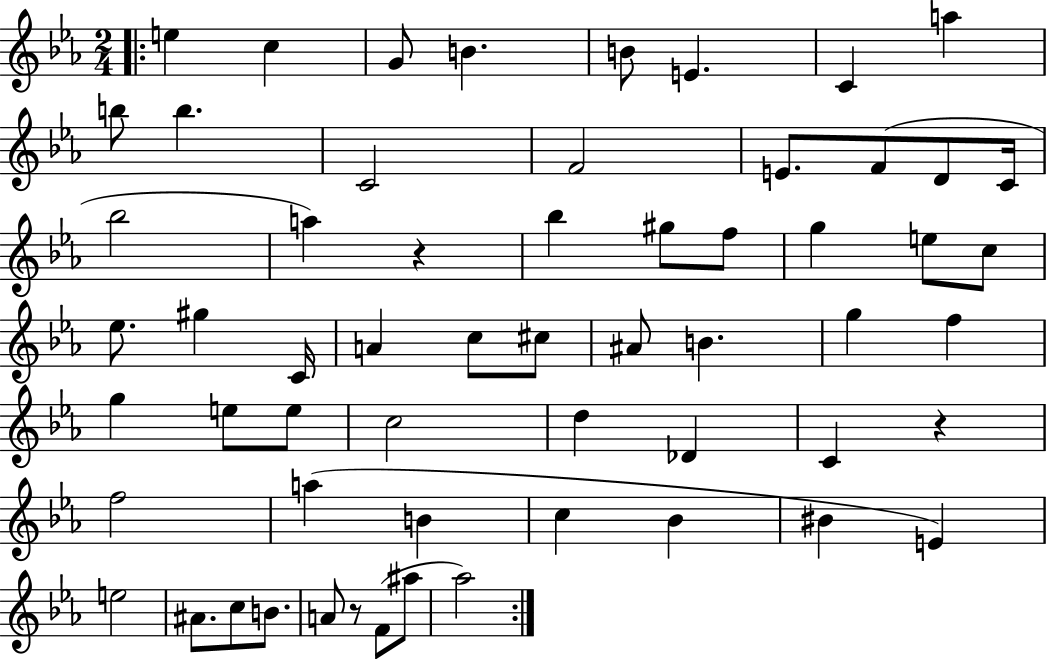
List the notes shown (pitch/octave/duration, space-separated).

E5/q C5/q G4/e B4/q. B4/e E4/q. C4/q A5/q B5/e B5/q. C4/h F4/h E4/e. F4/e D4/e C4/s Bb5/h A5/q R/q Bb5/q G#5/e F5/e G5/q E5/e C5/e Eb5/e. G#5/q C4/s A4/q C5/e C#5/e A#4/e B4/q. G5/q F5/q G5/q E5/e E5/e C5/h D5/q Db4/q C4/q R/q F5/h A5/q B4/q C5/q Bb4/q B#4/q E4/q E5/h A#4/e. C5/e B4/e. A4/e R/e F4/e A#5/e Ab5/h